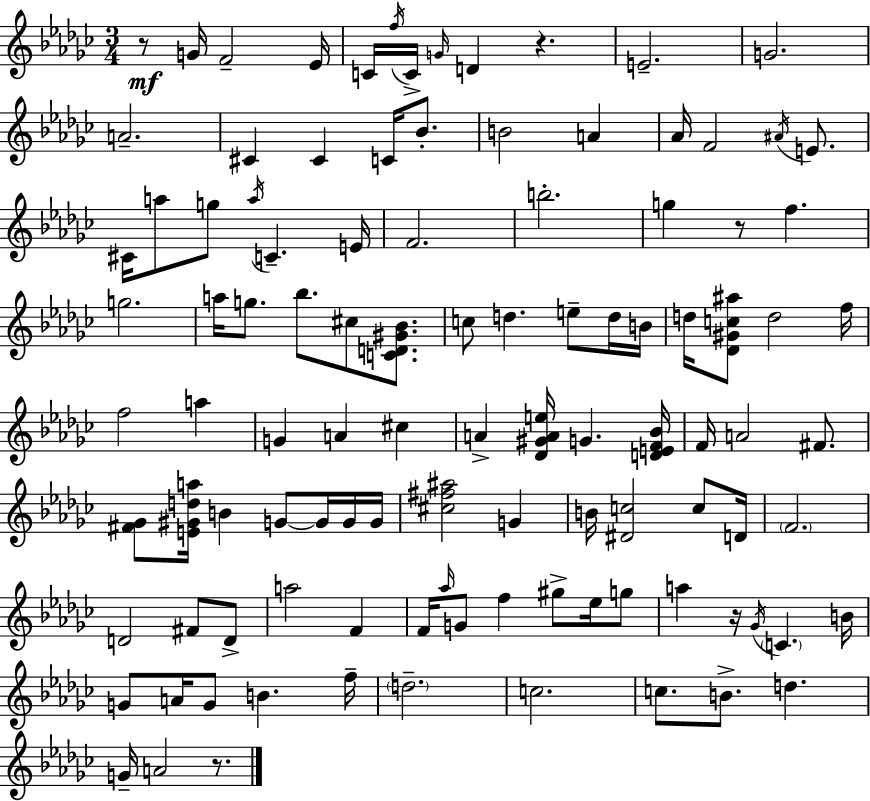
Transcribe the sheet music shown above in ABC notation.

X:1
T:
M:3/4
L:1/8
K:Ebm
!mf!z =G/2 !tenuto!F4 E/2 | =C/2 {/f/2} !accent!=C/2 {=G/2} =D2 z3 | !tenuto!=E6 | =G6 |
!tenuto!=A6 | ^C2 ^C2 =C/2 .B3/2 | =B4 =A2 | A/2 F4 {/^A/2} =E3/2 |
^C/2 =a =g {/=a/2} !tenuto!=C3 =E/2 | F6 | .=b6 | =g2 z f3 |
=g6 | =a/2 =g3/2 b3/2 ^c [=C=D^GB]3/2 | =c =d3 !tenuto!=e =d/2 =B/2 | =d/2 [_D^G=c^a] =d4 f/2 |
f4 =a2 | =G2 =A2 ^c2 | !accent!=A2 [D^G=A=e]/2 =G3 [=D=EFB]/2 | F/2 =A4 ^F3/2 |
[^FG] [=E^G=d=a]/2 =B2 =G- =G/2 =G/2 =G/2 | [^c^f^a]4 =G2 | =B/2 [^D=c]4 =c =D/2 | F6 |
=D4 ^F !accent!=D | =a4 F2 | F/2 {a/2} =G f2 !accent!^g e/2 =g | =a2 z/2 {/G/2} =C3 =B/2 |
=G =A/2 =G =B3 !tenuto!f/2 | !tenuto!=d6 | =c6 | =c3/2 !accent!=B3/2 =d3 |
!tenuto!=G/2 =A4 z3/2 |]